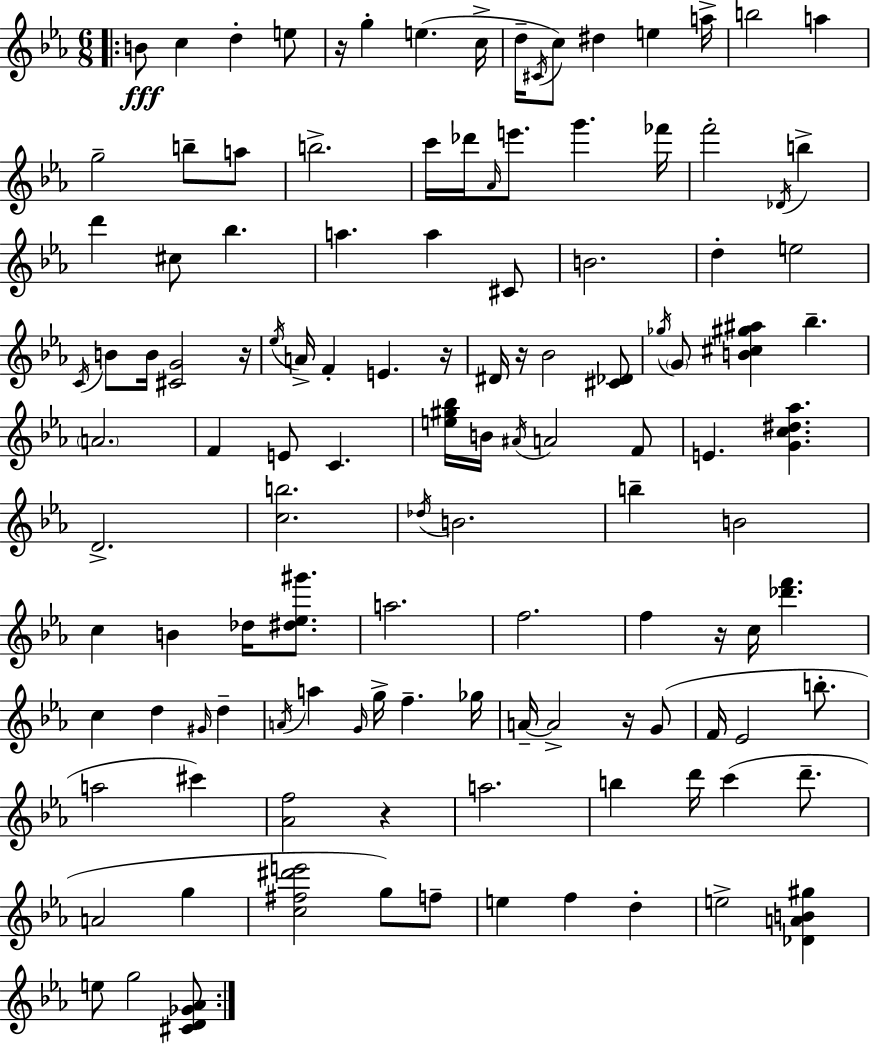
{
  \clef treble
  \numericTimeSignature
  \time 6/8
  \key c \minor
  \repeat volta 2 { \bar ".|:" b'8\fff c''4 d''4-. e''8 | r16 g''4-. e''4.( c''16-> | d''16-- \acciaccatura { cis'16 } c''8) dis''4 e''4 a''16-> | b''2 a''4 | \break g''2-- b''8-- a''8 | b''2.-> | c'''16 des'''16 \grace { aes'16 } e'''8. g'''4. fes'''16 | f'''2-. \acciaccatura { des'16 } b''4-> | \break d'''4 cis''8 bes''4. | a''4. a''4 cis'8 | b'2. | d''4-. e''2 | \break \acciaccatura { c'16 } b'8 b'16 <cis' g'>2 r16 | \acciaccatura { ees''16 } a'16-> f'4-. e'4. r16 | dis'16 r16 bes'2 <cis' des'>8 | \acciaccatura { ges''16 } \parenthesize g'8 <b' cis'' gis'' ais''>4 bes''4.-- | \break \parenthesize a'2. | f'4 e'8 c'4. | <e'' gis'' bes''>16 b'16 \acciaccatura { ais'16 } a'2 f'8 | e'4. <g' c'' dis'' aes''>4. | \break d'2.-> | <c'' b''>2. | \acciaccatura { des''16 } b'2. | b''4-- b'2 | \break c''4 b'4 des''16 <dis'' ees'' gis'''>8. | a''2. | f''2. | f''4 r16 c''16 <des''' f'''>4. | \break c''4 d''4 \grace { gis'16 } d''4-- | \acciaccatura { a'16 } a''4 \grace { g'16 } g''16-> f''4.-- ges''16 | a'16--~ a'2-> r16 g'8( | f'16 ees'2 b''8.-. | \break a''2 cis'''4) | <aes' f''>2 r4 | a''2. | b''4 d'''16 c'''4( d'''8.-- | \break a'2 g''4 | <c'' fis'' dis''' e'''>2 g''8) f''8-- | e''4 f''4 d''4-. | e''2-> <des' a' b' gis''>4 | \break e''8 g''2 <cis' d' ges' aes'>8 | }
}